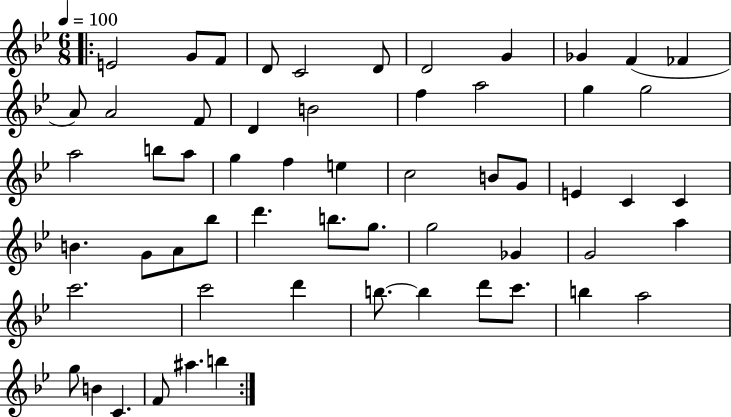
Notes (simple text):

E4/h G4/e F4/e D4/e C4/h D4/e D4/h G4/q Gb4/q F4/q Fb4/q A4/e A4/h F4/e D4/q B4/h F5/q A5/h G5/q G5/h A5/h B5/e A5/e G5/q F5/q E5/q C5/h B4/e G4/e E4/q C4/q C4/q B4/q. G4/e A4/e Bb5/e D6/q. B5/e. G5/e. G5/h Gb4/q G4/h A5/q C6/h. C6/h D6/q B5/e. B5/q D6/e C6/e. B5/q A5/h G5/e B4/q C4/q. F4/e A#5/q. B5/q